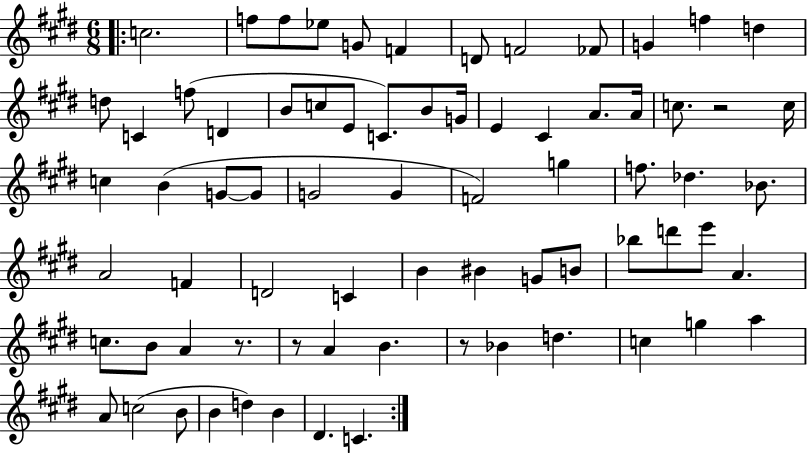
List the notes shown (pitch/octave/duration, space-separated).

C5/h. F5/e F5/e Eb5/e G4/e F4/q D4/e F4/h Fb4/e G4/q F5/q D5/q D5/e C4/q F5/e D4/q B4/e C5/e E4/e C4/e. B4/e G4/s E4/q C#4/q A4/e. A4/s C5/e. R/h C5/s C5/q B4/q G4/e G4/e G4/h G4/q F4/h G5/q F5/e. Db5/q. Bb4/e. A4/h F4/q D4/h C4/q B4/q B#4/q G4/e B4/e Bb5/e D6/e E6/e A4/q. C5/e. B4/e A4/q R/e. R/e A4/q B4/q. R/e Bb4/q D5/q. C5/q G5/q A5/q A4/e C5/h B4/e B4/q D5/q B4/q D#4/q. C4/q.